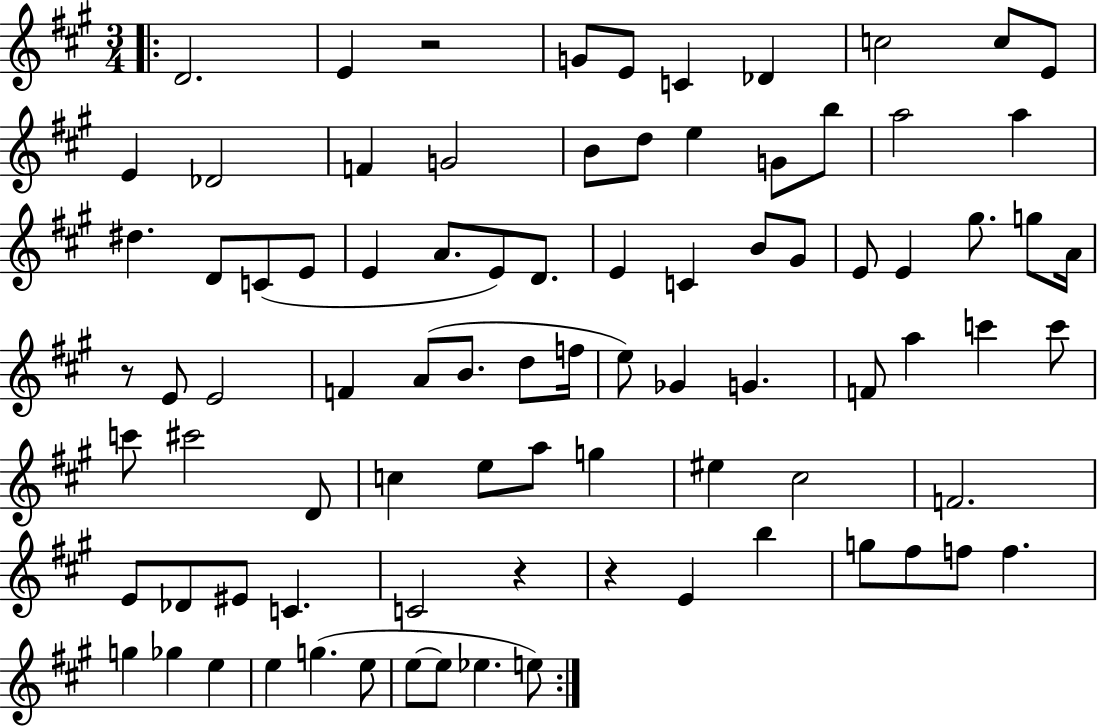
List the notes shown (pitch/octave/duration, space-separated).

D4/h. E4/q R/h G4/e E4/e C4/q Db4/q C5/h C5/e E4/e E4/q Db4/h F4/q G4/h B4/e D5/e E5/q G4/e B5/e A5/h A5/q D#5/q. D4/e C4/e E4/e E4/q A4/e. E4/e D4/e. E4/q C4/q B4/e G#4/e E4/e E4/q G#5/e. G5/e A4/s R/e E4/e E4/h F4/q A4/e B4/e. D5/e F5/s E5/e Gb4/q G4/q. F4/e A5/q C6/q C6/e C6/e C#6/h D4/e C5/q E5/e A5/e G5/q E#5/q C#5/h F4/h. E4/e Db4/e E#4/e C4/q. C4/h R/q R/q E4/q B5/q G5/e F#5/e F5/e F5/q. G5/q Gb5/q E5/q E5/q G5/q. E5/e E5/e E5/e Eb5/q. E5/e